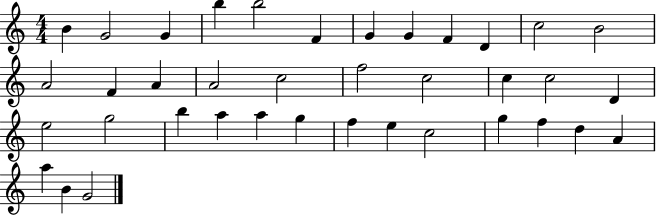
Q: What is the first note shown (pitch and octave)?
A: B4